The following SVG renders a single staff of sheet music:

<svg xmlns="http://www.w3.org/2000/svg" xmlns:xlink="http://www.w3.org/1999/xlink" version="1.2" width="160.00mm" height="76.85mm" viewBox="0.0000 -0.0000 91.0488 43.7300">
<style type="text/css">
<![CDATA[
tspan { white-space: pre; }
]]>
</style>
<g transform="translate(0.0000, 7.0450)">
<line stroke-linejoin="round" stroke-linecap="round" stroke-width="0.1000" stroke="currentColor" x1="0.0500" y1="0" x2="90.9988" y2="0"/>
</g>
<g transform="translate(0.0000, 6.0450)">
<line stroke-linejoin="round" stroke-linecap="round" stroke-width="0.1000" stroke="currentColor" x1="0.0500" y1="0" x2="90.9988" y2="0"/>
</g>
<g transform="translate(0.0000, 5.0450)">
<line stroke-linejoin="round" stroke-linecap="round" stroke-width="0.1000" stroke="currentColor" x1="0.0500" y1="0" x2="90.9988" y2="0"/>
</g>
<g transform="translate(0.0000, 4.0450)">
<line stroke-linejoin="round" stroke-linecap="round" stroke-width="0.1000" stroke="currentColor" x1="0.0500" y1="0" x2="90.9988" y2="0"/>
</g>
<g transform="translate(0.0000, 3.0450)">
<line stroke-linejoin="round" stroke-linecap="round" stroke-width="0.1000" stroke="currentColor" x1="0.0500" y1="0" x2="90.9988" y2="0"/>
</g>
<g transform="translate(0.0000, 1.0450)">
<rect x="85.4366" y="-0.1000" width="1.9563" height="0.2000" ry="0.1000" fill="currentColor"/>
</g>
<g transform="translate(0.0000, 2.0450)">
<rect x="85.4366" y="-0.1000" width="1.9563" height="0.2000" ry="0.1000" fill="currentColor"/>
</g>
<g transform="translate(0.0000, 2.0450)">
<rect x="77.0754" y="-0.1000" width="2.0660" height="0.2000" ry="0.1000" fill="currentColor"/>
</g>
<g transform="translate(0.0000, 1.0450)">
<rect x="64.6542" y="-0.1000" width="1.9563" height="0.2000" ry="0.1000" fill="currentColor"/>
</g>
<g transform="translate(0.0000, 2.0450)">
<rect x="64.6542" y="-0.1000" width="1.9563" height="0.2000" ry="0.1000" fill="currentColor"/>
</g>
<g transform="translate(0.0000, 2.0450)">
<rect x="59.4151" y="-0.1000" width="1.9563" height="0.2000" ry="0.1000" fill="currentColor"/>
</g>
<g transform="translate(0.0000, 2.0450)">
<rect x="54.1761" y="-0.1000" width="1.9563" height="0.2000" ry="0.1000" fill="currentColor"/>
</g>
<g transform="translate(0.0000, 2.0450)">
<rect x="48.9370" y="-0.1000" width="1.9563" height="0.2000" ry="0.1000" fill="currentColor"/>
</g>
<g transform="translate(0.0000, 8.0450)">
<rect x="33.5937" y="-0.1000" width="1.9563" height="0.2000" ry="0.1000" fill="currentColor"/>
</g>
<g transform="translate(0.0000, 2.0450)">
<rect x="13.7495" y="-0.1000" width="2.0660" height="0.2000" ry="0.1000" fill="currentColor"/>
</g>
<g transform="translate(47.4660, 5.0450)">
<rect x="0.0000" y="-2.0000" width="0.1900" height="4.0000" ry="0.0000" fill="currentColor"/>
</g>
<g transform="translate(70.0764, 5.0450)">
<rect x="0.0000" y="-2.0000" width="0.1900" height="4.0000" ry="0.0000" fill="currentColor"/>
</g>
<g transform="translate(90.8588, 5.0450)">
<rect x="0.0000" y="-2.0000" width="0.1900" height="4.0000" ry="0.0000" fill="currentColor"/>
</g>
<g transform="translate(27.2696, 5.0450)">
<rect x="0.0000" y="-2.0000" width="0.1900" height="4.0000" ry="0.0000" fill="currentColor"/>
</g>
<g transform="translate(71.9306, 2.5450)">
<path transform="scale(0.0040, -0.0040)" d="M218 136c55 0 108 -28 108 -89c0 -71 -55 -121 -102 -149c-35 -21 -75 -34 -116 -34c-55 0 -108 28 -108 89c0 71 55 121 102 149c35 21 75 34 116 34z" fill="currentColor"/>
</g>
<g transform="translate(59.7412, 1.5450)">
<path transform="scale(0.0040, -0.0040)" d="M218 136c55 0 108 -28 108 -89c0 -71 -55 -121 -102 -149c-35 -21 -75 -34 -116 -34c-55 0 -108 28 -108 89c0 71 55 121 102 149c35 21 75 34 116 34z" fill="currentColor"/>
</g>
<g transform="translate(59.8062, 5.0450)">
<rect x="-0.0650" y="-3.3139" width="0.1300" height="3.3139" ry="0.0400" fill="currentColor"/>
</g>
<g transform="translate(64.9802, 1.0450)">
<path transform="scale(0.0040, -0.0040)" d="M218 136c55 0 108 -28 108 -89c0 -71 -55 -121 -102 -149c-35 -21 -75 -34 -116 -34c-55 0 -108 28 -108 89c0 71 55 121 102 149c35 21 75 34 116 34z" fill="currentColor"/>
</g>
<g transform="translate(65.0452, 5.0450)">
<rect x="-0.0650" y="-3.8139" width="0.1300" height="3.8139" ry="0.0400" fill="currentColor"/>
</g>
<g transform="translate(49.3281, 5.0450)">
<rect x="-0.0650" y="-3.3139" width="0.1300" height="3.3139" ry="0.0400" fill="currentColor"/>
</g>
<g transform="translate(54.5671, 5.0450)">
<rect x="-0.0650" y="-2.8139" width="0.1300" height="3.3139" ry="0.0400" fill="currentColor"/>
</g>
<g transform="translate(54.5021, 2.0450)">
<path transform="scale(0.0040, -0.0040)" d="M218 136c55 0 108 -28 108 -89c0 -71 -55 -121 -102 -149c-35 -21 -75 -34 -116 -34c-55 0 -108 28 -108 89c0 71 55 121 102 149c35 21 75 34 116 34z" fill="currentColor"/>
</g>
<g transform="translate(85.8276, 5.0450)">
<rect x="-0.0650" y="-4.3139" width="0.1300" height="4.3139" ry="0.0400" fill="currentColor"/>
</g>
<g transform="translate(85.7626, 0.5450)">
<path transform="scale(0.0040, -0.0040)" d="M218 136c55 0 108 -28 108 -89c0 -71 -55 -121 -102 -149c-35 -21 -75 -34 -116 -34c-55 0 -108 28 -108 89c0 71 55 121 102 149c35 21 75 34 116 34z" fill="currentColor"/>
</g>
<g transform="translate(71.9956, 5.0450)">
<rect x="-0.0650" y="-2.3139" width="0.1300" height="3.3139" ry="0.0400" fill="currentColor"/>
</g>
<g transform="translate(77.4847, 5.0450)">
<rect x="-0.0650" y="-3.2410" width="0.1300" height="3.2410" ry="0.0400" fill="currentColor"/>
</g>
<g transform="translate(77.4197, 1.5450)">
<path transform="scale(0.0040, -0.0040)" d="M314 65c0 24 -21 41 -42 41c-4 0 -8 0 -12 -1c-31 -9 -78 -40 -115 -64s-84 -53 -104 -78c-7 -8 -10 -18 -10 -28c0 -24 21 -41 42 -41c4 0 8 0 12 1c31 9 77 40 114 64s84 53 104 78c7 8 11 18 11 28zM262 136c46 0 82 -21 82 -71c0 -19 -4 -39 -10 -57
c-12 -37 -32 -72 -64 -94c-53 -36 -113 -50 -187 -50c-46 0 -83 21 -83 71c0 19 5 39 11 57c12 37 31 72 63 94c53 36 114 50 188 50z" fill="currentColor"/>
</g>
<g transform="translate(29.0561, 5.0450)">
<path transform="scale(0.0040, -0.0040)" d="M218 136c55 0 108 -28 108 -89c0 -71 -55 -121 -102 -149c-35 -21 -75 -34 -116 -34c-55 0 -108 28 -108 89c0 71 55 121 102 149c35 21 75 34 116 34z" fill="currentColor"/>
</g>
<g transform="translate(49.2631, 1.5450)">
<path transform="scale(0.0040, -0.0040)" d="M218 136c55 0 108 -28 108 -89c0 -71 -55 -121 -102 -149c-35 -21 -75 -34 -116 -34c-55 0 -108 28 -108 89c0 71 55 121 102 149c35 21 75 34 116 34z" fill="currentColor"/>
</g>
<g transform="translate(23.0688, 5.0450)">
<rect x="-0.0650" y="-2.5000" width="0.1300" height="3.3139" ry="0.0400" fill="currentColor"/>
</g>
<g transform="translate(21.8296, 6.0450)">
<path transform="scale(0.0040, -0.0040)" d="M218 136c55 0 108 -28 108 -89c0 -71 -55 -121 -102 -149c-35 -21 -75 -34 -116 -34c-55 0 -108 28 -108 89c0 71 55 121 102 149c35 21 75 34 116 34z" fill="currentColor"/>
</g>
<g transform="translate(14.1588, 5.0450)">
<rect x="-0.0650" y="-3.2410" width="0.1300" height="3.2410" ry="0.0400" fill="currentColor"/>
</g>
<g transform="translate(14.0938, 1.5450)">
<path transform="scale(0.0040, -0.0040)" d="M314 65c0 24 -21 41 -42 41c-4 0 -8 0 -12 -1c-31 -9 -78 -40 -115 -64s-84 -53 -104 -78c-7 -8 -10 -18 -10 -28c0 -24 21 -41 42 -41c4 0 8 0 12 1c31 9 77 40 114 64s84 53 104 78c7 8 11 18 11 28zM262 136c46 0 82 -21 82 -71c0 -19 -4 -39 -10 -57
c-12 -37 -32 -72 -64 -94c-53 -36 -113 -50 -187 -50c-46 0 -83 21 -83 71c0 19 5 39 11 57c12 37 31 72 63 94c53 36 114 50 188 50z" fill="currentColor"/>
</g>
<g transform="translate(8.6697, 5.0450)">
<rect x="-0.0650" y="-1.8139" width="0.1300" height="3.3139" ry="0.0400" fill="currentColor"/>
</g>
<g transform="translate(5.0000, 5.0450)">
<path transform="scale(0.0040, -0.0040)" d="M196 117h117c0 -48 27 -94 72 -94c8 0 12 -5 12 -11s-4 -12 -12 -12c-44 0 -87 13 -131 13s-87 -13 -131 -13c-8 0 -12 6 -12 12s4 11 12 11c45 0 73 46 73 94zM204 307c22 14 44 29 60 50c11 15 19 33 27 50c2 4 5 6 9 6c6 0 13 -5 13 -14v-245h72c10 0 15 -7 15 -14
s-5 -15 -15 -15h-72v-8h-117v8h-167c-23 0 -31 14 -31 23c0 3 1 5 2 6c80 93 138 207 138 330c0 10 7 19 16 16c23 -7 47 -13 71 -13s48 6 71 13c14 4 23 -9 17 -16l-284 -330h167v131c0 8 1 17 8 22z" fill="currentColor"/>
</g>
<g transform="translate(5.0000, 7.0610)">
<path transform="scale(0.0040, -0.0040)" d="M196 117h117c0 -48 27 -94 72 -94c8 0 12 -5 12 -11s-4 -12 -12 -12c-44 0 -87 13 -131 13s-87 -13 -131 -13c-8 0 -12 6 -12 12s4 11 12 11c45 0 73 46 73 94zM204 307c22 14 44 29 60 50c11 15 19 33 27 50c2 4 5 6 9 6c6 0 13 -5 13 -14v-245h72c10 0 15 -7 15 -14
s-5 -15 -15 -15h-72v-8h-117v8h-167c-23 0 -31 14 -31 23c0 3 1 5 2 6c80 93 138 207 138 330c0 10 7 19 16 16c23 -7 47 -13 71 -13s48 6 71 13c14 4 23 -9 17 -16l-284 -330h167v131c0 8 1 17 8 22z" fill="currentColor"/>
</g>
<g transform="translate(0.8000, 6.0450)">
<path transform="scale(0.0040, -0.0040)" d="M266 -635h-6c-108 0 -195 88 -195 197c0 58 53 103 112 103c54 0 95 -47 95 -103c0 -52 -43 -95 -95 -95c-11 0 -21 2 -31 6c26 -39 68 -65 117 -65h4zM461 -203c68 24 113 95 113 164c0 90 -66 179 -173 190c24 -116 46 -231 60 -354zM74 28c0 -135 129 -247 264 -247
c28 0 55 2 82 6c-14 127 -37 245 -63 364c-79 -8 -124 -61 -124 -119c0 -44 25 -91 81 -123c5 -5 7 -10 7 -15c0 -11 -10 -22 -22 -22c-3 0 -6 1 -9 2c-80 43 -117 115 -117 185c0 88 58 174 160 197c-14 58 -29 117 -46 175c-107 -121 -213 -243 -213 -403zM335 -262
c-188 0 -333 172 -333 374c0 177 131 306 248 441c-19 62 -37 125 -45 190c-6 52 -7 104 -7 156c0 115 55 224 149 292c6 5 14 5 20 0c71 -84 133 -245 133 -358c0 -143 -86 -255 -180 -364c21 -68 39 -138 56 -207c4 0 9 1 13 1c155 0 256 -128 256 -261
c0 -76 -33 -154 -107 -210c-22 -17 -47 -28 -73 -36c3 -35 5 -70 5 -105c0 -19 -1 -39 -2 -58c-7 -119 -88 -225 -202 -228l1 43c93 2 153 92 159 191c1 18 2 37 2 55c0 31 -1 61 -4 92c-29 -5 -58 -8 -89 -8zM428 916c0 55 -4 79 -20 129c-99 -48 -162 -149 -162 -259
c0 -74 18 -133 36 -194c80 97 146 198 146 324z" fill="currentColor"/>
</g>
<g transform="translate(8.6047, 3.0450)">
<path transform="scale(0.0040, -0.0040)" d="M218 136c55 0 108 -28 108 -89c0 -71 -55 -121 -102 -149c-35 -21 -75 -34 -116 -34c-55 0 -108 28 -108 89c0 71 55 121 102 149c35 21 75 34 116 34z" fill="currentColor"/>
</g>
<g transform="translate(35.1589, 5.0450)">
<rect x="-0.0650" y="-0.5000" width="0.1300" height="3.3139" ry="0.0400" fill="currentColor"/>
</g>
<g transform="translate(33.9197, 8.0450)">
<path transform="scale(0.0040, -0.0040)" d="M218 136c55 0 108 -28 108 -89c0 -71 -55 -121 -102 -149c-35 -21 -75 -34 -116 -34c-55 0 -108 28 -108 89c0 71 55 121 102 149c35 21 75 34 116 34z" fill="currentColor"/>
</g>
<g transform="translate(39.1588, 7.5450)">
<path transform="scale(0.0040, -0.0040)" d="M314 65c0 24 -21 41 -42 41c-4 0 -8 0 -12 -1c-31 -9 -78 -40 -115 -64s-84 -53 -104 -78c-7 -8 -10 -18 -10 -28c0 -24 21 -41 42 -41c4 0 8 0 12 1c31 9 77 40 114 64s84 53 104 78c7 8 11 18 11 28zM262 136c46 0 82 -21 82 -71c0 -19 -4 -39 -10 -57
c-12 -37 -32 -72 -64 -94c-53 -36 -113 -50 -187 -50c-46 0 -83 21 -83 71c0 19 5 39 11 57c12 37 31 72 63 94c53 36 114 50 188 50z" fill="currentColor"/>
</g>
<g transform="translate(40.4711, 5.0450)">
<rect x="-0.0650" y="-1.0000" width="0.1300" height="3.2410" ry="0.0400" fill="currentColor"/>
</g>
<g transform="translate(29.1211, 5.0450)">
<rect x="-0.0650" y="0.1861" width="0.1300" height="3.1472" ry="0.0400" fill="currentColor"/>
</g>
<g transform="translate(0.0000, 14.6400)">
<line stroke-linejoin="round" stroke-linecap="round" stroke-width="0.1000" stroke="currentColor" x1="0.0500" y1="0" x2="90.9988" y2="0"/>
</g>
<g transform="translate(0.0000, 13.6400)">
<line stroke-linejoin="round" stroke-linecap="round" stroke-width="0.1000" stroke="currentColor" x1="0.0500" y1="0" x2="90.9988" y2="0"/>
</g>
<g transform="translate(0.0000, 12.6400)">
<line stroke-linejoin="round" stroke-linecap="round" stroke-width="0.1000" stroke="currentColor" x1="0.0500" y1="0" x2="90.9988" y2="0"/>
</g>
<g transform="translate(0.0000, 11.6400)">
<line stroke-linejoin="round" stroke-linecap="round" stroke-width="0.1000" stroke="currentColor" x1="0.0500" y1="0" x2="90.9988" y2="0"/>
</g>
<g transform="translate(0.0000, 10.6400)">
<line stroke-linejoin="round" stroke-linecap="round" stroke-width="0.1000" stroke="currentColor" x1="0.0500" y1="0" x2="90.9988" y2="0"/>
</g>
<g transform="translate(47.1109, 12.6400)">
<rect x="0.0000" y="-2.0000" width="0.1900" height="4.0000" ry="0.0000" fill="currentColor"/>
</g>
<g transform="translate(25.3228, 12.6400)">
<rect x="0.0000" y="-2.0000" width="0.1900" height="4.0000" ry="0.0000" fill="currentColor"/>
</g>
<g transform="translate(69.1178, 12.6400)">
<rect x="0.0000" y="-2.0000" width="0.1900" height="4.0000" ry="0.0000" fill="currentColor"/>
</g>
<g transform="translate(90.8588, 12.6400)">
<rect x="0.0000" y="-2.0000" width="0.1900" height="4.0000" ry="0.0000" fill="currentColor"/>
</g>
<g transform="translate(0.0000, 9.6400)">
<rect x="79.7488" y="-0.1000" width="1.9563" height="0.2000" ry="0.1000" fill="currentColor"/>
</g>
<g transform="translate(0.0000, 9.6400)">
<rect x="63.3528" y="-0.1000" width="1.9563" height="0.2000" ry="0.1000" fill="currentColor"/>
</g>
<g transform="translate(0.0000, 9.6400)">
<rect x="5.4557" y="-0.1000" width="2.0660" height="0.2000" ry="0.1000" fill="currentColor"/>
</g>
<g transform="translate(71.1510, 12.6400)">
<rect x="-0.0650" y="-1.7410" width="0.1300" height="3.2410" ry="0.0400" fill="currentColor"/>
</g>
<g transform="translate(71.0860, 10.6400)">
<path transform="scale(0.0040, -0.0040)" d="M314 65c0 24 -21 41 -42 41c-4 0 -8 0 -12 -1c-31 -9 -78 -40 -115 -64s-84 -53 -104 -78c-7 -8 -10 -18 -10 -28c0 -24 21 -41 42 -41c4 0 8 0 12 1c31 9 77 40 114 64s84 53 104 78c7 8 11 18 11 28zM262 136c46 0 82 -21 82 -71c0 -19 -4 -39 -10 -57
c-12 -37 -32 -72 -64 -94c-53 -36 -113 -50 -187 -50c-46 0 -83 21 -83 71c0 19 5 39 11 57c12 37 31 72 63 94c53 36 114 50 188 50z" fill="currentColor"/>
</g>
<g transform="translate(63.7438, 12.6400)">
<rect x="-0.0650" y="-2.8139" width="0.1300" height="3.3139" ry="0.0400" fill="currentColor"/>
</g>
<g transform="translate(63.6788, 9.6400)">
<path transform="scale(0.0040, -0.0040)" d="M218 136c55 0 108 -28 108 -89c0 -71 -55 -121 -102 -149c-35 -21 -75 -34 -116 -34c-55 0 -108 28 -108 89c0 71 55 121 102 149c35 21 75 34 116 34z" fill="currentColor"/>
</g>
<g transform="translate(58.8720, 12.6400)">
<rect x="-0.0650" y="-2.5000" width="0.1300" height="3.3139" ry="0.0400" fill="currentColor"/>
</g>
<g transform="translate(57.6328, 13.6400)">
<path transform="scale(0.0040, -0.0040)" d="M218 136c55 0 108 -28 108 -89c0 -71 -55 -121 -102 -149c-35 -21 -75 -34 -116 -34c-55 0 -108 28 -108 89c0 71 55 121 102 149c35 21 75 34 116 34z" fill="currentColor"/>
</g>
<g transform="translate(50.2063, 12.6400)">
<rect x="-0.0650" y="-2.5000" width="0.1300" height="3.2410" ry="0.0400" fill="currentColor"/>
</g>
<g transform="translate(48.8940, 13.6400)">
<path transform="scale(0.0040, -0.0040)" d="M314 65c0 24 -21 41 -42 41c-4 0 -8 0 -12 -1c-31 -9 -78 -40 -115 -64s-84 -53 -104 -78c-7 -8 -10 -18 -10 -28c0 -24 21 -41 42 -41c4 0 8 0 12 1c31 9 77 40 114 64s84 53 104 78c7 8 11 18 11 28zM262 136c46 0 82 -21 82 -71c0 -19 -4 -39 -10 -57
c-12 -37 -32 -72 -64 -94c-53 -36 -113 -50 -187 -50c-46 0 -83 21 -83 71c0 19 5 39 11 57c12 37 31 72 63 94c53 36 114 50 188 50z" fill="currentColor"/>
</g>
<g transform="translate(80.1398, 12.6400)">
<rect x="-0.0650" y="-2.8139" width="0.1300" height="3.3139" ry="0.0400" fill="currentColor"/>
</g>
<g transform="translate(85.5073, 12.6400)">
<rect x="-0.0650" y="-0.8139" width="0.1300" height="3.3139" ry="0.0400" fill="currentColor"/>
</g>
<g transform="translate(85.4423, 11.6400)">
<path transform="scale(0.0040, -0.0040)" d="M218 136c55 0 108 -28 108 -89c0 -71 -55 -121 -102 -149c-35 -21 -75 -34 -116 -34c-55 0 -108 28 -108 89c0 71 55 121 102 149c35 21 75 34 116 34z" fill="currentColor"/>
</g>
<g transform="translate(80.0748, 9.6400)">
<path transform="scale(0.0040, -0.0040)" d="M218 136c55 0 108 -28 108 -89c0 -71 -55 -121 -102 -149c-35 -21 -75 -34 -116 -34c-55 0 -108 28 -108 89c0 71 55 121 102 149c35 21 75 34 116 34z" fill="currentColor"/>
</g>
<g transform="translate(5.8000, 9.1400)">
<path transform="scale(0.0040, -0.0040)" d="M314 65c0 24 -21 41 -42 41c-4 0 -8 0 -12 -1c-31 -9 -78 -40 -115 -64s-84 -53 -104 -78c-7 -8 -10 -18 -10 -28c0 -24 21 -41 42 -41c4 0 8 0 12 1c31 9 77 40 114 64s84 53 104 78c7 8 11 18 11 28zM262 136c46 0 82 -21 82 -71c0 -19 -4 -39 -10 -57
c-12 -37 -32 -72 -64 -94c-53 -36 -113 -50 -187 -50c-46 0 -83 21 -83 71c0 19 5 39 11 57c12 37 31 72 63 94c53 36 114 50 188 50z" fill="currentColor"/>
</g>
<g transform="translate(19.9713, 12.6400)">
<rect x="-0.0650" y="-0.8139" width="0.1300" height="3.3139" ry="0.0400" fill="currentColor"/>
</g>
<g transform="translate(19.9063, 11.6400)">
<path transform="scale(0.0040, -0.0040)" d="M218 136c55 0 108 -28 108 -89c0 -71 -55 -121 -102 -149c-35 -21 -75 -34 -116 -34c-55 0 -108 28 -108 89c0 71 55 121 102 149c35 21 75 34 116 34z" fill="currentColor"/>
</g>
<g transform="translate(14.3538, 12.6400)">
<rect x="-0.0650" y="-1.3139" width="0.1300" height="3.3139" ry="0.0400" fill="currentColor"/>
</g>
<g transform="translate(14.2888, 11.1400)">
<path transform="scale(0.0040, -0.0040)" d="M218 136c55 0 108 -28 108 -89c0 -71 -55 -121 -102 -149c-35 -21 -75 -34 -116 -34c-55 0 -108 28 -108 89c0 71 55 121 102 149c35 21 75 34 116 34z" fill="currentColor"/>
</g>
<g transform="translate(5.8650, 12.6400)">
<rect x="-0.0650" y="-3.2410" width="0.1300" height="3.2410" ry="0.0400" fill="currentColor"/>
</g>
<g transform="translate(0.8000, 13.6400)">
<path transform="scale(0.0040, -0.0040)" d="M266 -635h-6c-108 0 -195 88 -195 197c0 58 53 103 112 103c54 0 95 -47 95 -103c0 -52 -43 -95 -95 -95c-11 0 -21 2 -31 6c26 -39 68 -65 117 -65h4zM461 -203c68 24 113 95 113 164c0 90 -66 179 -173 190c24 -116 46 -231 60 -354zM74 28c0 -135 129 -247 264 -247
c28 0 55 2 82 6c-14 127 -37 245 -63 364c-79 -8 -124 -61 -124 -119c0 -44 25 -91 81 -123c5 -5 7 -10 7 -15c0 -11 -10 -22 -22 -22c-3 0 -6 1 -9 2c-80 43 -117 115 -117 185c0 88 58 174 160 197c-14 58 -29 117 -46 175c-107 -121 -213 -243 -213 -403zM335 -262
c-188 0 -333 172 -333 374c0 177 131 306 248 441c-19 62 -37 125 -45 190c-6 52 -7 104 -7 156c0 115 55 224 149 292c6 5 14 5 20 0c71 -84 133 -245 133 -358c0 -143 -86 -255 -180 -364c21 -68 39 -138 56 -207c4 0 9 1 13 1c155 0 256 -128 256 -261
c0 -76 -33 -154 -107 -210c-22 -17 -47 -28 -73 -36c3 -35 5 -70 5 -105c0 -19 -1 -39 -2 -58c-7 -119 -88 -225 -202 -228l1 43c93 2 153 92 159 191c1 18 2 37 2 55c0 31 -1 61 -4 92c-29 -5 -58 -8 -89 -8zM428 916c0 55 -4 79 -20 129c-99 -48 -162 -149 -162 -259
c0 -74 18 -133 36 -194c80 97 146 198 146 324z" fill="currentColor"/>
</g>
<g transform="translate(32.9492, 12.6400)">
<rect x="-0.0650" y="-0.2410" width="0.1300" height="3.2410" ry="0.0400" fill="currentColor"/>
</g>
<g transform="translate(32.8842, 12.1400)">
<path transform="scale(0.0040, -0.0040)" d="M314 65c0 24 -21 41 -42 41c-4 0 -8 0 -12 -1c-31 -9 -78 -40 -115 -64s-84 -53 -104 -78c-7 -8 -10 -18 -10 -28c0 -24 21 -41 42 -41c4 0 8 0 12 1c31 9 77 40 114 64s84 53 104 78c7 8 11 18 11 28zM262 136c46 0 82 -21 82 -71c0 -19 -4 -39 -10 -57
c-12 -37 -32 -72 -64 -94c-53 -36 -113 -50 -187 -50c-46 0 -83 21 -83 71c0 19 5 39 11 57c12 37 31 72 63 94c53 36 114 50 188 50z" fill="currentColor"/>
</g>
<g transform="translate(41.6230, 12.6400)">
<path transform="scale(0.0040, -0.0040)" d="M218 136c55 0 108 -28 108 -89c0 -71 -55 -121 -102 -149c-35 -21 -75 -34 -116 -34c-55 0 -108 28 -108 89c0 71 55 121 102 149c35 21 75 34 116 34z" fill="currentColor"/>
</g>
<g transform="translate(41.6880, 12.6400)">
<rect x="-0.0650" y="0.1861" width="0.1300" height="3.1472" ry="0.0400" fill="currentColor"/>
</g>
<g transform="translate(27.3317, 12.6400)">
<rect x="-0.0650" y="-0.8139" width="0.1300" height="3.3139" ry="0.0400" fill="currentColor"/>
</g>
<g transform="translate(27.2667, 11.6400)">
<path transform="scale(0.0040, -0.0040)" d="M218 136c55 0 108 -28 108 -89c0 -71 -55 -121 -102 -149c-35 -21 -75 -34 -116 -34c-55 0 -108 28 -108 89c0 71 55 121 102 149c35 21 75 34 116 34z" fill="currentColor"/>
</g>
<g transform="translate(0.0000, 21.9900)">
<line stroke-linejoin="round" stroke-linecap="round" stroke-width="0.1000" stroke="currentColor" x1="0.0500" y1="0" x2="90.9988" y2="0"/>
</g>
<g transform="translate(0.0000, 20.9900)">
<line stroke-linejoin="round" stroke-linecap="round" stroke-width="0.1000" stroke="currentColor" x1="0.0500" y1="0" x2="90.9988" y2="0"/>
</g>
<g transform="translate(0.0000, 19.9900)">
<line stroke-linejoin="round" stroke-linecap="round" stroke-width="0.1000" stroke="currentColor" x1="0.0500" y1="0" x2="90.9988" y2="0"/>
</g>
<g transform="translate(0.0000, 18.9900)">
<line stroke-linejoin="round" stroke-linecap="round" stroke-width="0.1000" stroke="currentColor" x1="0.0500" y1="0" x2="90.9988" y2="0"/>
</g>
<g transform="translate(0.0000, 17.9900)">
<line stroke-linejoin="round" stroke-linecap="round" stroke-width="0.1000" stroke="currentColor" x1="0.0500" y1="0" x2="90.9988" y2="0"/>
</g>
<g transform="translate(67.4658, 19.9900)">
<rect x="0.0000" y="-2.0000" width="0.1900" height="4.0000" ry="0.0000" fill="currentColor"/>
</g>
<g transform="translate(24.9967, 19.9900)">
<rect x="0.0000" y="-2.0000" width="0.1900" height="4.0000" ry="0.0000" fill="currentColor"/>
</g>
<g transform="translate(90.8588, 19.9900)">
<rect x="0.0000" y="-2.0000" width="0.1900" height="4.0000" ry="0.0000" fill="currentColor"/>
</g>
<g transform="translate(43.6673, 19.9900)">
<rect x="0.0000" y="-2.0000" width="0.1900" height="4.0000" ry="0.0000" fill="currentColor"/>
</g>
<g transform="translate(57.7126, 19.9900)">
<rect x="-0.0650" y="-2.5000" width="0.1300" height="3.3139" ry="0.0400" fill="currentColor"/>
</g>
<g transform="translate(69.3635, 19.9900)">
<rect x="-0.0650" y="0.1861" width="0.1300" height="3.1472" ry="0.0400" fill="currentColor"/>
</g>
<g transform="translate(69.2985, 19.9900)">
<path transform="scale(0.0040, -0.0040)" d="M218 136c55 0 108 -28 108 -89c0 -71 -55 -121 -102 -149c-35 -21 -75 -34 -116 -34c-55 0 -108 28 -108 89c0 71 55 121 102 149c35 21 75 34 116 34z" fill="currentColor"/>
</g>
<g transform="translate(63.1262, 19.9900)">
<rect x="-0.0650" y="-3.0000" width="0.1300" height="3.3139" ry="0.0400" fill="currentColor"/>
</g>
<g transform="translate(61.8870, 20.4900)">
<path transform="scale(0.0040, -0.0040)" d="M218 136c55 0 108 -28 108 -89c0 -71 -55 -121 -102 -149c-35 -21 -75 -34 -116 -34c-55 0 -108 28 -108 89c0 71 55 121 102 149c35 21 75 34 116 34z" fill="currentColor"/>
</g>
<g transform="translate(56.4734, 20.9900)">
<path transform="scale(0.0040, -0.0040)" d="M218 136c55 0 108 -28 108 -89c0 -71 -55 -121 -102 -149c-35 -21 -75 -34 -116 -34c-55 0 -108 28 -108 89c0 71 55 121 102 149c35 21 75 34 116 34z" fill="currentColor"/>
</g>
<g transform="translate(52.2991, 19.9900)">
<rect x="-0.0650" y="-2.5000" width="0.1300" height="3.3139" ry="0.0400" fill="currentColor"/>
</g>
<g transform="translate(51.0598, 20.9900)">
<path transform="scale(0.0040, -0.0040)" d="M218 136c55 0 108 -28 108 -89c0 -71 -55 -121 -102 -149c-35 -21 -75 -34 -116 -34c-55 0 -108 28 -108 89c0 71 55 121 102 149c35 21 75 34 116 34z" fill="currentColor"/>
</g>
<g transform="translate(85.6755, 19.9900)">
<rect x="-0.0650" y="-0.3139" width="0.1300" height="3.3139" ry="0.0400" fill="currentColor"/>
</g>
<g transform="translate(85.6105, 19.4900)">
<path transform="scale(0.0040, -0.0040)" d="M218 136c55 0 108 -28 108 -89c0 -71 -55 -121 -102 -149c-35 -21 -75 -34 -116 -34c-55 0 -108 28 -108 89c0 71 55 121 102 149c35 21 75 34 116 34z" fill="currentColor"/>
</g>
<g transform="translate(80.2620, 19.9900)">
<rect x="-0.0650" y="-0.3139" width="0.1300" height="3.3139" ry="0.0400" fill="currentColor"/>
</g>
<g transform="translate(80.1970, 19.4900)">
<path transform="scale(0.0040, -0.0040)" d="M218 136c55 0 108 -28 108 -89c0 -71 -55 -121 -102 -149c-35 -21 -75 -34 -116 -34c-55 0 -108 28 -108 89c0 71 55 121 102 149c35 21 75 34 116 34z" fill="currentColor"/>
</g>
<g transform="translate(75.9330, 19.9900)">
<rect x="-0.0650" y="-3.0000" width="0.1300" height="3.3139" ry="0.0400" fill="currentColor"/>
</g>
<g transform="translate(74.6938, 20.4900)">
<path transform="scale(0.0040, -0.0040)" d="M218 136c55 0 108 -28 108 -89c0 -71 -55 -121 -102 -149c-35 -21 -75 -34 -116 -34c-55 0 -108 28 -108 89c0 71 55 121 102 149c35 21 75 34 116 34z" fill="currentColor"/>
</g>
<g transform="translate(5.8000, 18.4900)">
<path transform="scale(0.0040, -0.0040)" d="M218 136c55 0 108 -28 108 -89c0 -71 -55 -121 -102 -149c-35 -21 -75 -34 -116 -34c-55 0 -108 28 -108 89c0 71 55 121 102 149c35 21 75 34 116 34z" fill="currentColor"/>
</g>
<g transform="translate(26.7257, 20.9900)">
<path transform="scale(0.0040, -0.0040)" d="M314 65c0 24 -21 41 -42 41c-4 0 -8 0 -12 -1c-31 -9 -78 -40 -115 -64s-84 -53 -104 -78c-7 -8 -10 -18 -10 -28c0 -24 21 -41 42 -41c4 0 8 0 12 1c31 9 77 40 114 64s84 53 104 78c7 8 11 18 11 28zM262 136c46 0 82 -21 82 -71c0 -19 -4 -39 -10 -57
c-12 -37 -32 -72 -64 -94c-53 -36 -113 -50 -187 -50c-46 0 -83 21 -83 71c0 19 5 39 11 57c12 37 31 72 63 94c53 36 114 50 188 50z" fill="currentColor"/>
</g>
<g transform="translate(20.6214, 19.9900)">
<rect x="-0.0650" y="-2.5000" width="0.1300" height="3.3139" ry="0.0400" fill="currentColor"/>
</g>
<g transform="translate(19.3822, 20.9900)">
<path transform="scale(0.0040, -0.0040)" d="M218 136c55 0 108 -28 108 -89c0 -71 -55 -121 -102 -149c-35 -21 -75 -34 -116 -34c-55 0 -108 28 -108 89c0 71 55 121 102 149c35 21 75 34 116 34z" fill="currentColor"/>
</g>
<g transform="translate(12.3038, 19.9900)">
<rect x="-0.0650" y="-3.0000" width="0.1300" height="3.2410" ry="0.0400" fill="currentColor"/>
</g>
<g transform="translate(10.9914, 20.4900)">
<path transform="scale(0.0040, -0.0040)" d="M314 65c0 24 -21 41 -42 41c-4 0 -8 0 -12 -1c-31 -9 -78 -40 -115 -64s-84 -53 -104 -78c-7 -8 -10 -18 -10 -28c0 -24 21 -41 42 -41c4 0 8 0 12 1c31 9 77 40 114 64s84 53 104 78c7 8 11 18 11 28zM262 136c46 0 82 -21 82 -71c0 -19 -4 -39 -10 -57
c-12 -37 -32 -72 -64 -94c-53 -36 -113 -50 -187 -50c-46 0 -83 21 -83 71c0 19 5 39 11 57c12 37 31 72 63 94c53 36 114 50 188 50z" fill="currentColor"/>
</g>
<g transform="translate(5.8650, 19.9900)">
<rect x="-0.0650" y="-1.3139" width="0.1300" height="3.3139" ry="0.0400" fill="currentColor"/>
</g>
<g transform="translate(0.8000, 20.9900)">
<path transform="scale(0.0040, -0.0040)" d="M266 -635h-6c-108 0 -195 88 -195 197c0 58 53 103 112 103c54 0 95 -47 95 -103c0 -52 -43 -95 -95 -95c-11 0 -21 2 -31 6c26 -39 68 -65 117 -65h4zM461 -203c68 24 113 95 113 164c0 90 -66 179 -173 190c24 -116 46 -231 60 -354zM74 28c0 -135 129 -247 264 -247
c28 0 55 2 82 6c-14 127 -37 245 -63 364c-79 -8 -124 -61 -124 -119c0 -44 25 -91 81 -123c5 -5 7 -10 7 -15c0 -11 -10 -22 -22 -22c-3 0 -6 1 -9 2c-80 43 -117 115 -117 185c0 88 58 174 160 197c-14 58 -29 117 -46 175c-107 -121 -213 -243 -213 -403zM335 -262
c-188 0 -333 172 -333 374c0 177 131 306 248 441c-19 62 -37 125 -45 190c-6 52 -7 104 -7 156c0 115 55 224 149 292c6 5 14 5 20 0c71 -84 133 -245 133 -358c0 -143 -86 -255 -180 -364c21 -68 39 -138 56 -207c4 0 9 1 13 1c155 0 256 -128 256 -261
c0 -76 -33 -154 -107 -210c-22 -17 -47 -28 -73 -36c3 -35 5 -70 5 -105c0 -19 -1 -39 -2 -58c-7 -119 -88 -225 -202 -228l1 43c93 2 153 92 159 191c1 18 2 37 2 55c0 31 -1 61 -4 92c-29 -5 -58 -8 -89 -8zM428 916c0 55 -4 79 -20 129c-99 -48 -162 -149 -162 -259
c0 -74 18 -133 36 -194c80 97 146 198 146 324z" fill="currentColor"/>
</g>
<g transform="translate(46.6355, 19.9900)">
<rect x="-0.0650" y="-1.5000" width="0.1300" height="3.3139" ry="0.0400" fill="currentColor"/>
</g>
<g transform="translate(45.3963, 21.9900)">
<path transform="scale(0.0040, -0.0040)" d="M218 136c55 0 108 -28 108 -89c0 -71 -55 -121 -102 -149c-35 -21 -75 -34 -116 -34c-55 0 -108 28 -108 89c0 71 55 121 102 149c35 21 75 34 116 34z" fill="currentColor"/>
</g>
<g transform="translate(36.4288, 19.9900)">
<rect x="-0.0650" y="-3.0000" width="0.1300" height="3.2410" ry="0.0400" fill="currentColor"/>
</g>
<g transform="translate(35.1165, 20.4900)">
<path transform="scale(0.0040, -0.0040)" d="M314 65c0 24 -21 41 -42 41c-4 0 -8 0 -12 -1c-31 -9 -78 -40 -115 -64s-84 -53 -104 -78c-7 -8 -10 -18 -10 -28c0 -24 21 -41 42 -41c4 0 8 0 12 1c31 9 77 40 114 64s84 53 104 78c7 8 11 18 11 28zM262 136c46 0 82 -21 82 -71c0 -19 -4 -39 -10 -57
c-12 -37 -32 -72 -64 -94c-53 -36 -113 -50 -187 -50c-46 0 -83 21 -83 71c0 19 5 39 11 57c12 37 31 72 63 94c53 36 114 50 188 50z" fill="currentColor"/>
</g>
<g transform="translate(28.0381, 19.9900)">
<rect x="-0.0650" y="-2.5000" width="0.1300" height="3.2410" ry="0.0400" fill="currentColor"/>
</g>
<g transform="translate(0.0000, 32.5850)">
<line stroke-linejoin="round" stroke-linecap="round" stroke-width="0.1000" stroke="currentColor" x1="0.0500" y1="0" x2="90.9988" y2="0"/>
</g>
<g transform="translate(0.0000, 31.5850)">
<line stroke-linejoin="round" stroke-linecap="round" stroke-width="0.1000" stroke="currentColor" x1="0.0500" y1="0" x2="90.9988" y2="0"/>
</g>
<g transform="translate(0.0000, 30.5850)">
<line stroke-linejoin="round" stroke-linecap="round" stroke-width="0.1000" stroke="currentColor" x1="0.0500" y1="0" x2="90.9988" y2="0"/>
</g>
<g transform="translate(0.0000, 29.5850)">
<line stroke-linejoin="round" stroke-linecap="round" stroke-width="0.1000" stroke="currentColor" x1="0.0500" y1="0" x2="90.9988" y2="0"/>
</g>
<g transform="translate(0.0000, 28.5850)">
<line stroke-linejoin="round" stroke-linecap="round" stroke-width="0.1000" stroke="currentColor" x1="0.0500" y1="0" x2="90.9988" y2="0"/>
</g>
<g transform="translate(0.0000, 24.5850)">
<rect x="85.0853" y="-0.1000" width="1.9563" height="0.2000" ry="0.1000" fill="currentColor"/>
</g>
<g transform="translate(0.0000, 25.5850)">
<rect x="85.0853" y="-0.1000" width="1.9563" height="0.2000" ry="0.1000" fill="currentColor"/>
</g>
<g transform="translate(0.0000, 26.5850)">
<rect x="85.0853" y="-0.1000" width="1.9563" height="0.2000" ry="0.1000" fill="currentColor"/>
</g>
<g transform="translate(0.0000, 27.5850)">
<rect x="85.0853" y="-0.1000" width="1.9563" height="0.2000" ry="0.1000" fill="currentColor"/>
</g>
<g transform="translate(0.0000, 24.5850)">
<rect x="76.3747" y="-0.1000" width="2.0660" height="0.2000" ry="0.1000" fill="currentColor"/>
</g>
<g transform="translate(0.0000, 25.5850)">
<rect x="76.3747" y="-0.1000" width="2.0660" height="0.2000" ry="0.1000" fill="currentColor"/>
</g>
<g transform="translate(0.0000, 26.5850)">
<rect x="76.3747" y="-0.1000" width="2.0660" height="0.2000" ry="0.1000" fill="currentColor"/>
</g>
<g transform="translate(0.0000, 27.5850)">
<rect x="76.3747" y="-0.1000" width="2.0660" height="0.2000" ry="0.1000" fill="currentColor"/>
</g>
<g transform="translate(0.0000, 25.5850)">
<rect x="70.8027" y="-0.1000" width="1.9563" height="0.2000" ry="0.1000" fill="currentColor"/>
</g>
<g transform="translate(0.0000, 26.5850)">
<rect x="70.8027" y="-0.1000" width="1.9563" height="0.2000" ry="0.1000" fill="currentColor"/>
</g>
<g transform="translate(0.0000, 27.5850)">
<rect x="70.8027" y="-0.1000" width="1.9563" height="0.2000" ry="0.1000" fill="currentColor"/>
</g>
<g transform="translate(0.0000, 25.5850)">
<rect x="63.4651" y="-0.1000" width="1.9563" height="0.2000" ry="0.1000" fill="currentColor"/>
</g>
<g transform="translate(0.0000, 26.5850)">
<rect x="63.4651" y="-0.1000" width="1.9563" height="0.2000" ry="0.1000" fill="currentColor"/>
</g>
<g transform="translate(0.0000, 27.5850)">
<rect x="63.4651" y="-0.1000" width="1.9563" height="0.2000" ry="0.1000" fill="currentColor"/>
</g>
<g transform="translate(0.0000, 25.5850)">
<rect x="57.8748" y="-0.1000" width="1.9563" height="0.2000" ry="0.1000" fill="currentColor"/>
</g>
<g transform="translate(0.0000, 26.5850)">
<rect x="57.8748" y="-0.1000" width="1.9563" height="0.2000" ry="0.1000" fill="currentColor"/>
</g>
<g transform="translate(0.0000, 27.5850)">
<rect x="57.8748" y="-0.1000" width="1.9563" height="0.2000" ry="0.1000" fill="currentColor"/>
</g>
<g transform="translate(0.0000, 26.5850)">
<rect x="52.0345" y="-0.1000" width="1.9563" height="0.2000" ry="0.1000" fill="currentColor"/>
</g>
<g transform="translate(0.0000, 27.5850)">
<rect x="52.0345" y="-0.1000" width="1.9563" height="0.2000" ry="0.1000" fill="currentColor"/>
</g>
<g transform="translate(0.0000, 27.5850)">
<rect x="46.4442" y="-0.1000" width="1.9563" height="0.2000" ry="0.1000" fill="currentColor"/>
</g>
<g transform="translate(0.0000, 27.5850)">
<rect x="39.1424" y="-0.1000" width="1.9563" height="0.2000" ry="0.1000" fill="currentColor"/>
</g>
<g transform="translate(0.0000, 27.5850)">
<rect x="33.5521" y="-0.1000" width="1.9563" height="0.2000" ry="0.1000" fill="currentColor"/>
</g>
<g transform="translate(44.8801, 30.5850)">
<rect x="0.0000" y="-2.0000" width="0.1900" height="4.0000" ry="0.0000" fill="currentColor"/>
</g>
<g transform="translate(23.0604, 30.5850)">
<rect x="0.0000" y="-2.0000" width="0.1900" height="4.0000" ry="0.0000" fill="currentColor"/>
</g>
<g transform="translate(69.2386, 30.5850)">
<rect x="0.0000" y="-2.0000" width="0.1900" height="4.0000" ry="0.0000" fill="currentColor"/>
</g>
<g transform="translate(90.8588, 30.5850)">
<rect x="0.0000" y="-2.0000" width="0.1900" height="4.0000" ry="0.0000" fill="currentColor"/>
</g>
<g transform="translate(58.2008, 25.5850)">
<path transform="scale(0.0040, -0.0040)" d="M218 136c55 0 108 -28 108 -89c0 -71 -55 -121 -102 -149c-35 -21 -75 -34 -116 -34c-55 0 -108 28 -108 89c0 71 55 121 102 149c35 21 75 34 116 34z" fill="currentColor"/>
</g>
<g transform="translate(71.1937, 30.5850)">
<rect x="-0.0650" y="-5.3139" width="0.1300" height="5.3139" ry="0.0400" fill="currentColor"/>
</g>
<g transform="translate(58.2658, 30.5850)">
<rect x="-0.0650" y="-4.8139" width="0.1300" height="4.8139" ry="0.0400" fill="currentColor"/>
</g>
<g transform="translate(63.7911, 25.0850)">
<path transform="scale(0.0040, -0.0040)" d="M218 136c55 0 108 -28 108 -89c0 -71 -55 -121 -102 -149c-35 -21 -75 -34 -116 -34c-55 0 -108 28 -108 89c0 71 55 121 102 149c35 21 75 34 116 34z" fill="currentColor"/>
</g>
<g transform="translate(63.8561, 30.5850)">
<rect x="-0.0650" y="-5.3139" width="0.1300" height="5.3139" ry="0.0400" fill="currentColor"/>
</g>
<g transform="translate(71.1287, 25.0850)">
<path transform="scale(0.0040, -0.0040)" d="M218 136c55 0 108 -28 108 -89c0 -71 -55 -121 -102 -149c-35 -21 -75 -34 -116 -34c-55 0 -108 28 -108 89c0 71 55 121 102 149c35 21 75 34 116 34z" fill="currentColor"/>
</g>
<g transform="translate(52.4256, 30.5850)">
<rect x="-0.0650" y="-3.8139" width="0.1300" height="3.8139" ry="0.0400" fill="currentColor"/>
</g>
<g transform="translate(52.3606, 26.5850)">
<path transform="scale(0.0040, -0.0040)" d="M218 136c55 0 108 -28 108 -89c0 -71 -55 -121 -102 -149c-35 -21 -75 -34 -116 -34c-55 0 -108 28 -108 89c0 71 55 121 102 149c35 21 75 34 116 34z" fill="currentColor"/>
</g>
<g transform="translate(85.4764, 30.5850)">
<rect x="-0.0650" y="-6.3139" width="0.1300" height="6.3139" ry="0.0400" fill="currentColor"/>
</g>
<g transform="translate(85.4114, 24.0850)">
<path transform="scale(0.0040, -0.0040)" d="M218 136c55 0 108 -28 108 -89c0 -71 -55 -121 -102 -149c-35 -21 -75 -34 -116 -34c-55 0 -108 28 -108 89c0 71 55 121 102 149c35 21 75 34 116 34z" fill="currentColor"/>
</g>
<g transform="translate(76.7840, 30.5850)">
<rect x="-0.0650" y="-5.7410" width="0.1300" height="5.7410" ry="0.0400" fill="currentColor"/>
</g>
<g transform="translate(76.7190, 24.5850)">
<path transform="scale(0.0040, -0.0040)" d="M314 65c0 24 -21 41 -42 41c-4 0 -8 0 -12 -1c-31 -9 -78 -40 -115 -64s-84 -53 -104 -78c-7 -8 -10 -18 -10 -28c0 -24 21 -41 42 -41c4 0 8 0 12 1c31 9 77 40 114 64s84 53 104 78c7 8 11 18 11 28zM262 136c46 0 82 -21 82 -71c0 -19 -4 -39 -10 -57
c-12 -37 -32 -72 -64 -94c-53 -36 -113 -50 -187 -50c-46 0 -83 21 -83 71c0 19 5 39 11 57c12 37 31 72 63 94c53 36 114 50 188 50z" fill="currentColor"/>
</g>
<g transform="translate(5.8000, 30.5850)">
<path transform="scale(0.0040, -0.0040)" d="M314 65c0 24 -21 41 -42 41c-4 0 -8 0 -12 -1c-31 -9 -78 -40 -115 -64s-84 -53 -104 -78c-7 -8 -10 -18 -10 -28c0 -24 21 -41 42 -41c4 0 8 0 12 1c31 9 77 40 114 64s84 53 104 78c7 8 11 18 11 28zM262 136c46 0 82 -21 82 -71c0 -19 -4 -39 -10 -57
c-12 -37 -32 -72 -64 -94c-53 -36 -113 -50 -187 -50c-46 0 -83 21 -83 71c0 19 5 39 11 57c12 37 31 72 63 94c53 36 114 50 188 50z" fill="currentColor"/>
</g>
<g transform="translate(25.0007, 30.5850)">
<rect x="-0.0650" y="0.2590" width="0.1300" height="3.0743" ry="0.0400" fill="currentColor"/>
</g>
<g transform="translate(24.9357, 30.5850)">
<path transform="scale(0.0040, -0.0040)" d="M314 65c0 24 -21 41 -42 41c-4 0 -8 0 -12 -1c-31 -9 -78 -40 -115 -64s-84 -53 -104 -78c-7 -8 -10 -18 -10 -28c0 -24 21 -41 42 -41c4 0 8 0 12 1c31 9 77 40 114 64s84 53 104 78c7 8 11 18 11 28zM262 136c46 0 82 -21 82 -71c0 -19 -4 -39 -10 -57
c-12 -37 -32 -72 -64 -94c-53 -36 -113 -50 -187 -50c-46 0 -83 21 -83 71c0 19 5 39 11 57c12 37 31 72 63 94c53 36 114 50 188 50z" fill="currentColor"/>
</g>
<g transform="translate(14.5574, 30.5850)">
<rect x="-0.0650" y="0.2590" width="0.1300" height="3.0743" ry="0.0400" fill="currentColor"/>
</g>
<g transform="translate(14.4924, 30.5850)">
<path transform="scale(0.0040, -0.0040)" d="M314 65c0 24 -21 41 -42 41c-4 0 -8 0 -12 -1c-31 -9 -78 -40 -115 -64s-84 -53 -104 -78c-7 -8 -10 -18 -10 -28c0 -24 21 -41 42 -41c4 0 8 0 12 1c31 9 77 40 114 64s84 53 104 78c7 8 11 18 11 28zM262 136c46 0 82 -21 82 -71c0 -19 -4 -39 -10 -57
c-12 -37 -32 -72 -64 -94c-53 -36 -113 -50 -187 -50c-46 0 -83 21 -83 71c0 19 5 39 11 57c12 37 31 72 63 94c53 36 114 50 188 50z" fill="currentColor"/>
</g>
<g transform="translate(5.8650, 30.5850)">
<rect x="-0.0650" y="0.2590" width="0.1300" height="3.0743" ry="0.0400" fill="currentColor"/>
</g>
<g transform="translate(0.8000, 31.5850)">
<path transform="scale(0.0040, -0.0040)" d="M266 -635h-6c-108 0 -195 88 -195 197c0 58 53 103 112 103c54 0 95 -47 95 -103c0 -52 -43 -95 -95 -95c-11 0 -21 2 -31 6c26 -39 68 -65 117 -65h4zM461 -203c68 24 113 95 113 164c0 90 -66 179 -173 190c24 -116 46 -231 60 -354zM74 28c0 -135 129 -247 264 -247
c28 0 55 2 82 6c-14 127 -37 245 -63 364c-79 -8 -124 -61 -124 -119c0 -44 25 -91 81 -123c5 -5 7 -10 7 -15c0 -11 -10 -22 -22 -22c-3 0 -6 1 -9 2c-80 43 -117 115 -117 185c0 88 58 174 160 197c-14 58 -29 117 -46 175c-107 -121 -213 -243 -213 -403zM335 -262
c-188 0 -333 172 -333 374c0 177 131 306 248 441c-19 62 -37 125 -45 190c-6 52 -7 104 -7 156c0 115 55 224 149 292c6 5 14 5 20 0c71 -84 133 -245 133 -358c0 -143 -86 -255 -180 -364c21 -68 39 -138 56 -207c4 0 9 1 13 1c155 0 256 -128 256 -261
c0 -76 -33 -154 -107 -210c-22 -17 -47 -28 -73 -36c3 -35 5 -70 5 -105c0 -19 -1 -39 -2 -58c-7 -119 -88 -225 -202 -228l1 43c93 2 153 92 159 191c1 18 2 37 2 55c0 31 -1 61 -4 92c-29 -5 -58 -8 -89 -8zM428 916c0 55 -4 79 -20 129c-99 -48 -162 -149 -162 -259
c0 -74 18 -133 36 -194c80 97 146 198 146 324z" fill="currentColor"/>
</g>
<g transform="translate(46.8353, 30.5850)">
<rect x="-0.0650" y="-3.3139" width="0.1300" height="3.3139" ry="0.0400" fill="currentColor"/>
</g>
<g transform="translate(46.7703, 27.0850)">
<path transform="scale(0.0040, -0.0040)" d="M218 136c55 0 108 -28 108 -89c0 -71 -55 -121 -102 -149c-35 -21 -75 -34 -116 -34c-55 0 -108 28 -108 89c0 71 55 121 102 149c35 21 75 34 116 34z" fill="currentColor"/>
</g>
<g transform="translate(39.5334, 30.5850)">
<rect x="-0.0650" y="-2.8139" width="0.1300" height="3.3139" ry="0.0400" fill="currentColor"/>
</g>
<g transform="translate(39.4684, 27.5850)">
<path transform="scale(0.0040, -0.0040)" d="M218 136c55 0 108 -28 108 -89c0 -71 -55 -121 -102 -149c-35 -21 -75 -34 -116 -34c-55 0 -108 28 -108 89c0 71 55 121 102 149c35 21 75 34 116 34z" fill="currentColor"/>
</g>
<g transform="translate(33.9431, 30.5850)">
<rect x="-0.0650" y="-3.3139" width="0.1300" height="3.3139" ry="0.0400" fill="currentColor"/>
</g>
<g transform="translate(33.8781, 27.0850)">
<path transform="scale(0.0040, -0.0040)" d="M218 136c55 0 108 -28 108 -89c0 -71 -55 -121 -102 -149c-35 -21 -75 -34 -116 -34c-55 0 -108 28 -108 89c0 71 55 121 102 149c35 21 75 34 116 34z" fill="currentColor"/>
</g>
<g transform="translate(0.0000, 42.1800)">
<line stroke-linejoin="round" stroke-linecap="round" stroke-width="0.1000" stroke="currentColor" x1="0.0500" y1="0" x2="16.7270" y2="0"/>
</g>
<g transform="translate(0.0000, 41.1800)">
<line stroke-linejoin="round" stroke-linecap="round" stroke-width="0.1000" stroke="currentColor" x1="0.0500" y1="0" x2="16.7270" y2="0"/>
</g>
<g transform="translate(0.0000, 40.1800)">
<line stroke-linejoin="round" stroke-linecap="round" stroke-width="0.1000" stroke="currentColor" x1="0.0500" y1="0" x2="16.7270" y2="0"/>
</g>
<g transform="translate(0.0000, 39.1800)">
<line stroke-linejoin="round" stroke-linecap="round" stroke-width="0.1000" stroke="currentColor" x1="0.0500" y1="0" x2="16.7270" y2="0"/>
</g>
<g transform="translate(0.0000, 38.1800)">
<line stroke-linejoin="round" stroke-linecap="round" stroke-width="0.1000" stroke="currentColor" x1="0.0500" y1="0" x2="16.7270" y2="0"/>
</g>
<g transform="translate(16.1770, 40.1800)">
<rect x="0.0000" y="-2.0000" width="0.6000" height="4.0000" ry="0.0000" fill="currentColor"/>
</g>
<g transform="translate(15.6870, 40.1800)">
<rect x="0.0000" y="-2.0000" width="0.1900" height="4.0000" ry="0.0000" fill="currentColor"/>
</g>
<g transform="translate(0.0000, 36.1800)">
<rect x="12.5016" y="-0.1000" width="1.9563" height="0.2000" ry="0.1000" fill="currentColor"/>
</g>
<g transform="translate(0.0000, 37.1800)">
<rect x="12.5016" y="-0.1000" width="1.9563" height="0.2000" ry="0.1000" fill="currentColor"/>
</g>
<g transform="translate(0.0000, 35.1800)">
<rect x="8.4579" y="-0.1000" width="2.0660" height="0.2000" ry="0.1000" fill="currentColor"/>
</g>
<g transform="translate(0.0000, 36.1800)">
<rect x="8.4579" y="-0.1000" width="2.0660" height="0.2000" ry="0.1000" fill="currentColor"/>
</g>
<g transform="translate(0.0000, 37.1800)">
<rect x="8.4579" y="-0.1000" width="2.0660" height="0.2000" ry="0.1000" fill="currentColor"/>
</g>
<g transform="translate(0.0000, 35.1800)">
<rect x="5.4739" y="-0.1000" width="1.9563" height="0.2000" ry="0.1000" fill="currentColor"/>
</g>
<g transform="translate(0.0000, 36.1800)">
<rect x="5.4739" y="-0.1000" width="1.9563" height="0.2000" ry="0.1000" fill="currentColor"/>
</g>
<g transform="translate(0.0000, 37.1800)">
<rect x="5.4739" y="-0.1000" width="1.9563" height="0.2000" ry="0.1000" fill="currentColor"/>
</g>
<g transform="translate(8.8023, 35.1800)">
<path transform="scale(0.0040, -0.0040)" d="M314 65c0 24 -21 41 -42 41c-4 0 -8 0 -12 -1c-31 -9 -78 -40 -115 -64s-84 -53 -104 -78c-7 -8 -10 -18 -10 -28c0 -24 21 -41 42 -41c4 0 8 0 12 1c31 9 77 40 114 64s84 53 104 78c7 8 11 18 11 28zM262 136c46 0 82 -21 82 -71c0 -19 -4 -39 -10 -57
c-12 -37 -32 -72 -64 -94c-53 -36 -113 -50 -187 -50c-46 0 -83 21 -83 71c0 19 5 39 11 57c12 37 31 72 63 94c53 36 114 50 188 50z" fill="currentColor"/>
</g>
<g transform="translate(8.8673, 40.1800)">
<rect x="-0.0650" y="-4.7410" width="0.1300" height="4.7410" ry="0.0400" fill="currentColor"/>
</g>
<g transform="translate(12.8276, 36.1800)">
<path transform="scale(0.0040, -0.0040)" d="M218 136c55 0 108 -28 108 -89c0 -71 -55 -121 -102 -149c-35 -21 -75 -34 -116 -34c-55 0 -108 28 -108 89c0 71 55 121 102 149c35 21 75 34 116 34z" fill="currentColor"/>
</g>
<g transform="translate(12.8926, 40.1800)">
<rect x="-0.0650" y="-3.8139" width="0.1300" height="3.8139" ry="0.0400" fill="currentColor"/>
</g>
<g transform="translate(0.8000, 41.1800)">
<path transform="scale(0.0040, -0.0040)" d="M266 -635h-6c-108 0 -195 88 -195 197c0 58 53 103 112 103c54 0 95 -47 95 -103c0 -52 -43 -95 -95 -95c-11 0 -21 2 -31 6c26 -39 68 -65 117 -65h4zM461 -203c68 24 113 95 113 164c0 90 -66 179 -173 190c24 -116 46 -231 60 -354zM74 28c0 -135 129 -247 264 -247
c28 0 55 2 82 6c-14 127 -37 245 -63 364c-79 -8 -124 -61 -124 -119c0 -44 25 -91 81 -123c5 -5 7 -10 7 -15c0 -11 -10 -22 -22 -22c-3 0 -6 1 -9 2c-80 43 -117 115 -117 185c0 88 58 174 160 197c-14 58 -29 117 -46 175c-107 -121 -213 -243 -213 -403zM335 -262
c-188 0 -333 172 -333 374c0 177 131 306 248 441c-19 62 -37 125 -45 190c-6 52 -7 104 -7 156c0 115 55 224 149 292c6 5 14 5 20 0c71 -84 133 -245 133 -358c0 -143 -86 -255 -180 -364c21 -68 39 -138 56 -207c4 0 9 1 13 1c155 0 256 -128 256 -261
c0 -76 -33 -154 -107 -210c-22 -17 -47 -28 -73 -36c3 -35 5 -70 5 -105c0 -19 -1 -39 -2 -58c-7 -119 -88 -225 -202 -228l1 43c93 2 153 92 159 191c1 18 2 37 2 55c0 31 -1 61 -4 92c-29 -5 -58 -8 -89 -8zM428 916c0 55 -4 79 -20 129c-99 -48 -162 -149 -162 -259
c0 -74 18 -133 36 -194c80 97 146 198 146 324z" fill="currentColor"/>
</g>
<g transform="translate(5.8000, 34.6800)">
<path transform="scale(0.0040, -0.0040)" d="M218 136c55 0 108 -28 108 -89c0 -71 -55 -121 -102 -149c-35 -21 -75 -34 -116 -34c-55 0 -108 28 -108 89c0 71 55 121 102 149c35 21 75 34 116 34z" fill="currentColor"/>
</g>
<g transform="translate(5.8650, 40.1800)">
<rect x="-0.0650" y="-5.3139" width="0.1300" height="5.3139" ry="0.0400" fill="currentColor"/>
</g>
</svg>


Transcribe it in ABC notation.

X:1
T:
M:4/4
L:1/8
K:C
f2 b4 G2 | B2 C2 D4 | b2 a2 b2 c'2 | g2 b4 d'2 |
b4 e2 d2 | d2 c4 B2 | G4 G2 a2 | f4 a2 d2 |
e2 A4 G2 | G4 A4 | E2 G2 G2 A2 | B2 A2 c2 c2 |
B4 B4 | B4 b2 a2 | b2 c'2 e'2 f'2 | f'2 g'4 a'2 |
f'2 e'4 c'2 |]